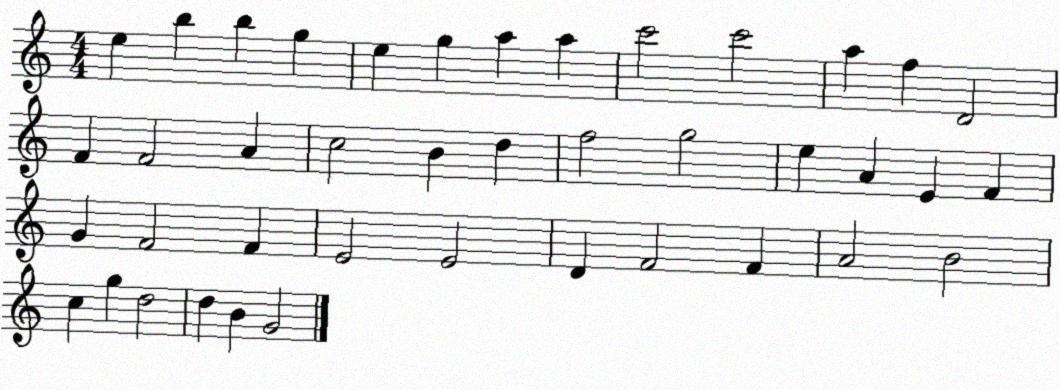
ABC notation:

X:1
T:
M:4/4
L:1/8
K:C
e2 b2 b2 g2 | e2 g2 a2 a2 | c'4 c'4 | a2 f2 D4 |
F2 F4 A2 | c4 B2 d2 | f4 g4 | e2 A2 E2 F2 |
G2 F4 F2 | E4 E4 | D2 F4 F2 | A4 B4 |
c2 g2 d4 | d2 B2 G4 |]